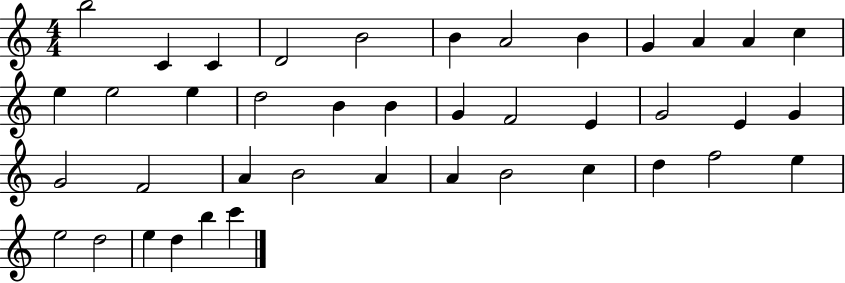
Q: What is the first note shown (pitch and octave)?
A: B5